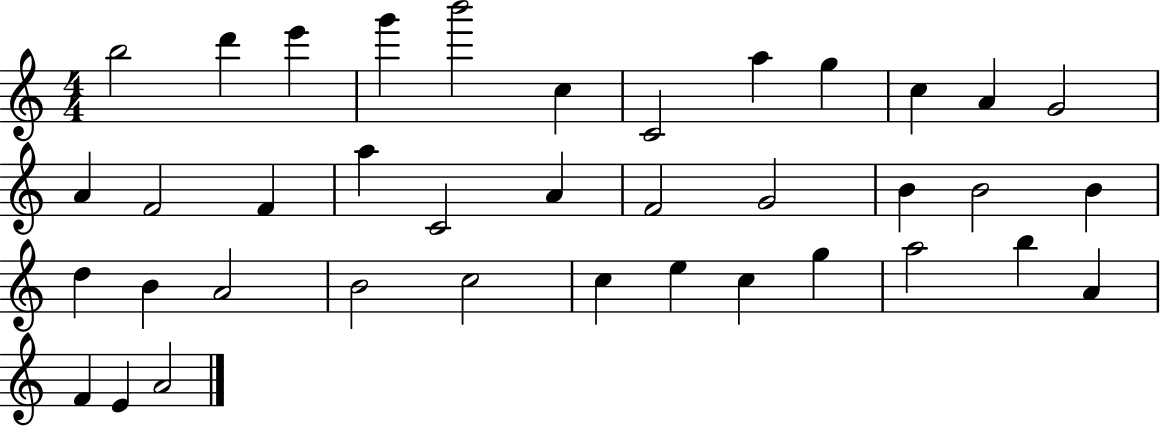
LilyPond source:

{
  \clef treble
  \numericTimeSignature
  \time 4/4
  \key c \major
  b''2 d'''4 e'''4 | g'''4 b'''2 c''4 | c'2 a''4 g''4 | c''4 a'4 g'2 | \break a'4 f'2 f'4 | a''4 c'2 a'4 | f'2 g'2 | b'4 b'2 b'4 | \break d''4 b'4 a'2 | b'2 c''2 | c''4 e''4 c''4 g''4 | a''2 b''4 a'4 | \break f'4 e'4 a'2 | \bar "|."
}